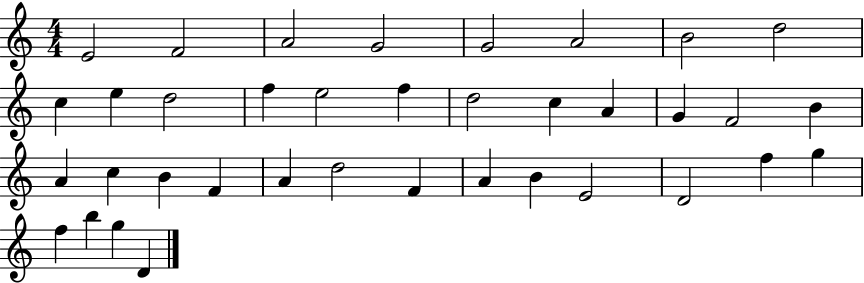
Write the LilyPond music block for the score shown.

{
  \clef treble
  \numericTimeSignature
  \time 4/4
  \key c \major
  e'2 f'2 | a'2 g'2 | g'2 a'2 | b'2 d''2 | \break c''4 e''4 d''2 | f''4 e''2 f''4 | d''2 c''4 a'4 | g'4 f'2 b'4 | \break a'4 c''4 b'4 f'4 | a'4 d''2 f'4 | a'4 b'4 e'2 | d'2 f''4 g''4 | \break f''4 b''4 g''4 d'4 | \bar "|."
}